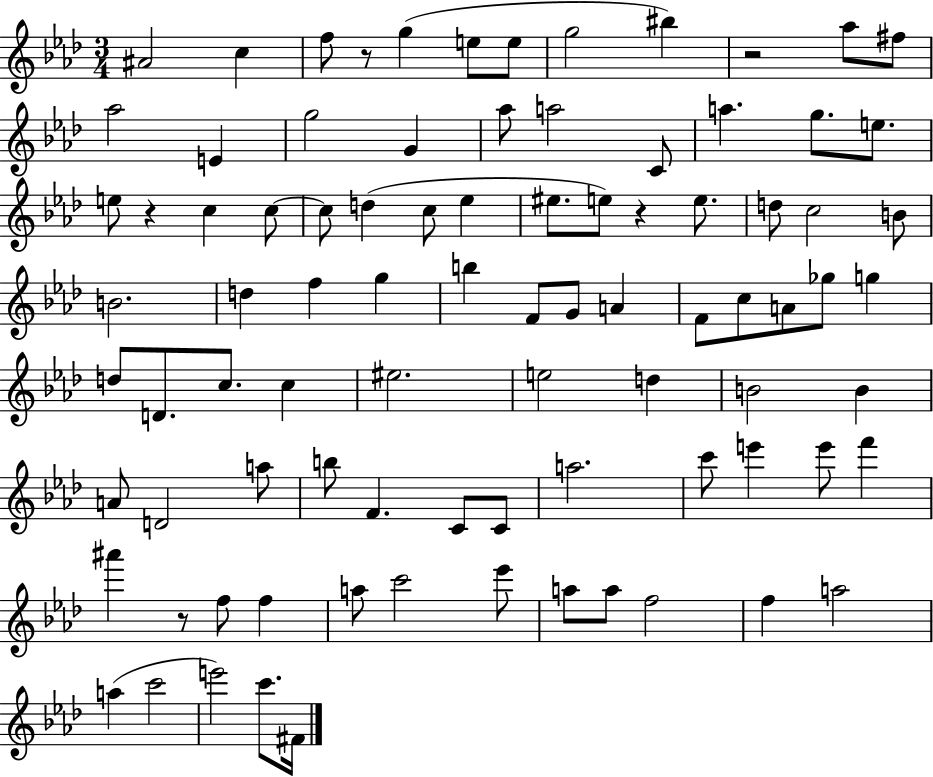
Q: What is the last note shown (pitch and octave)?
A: F#4